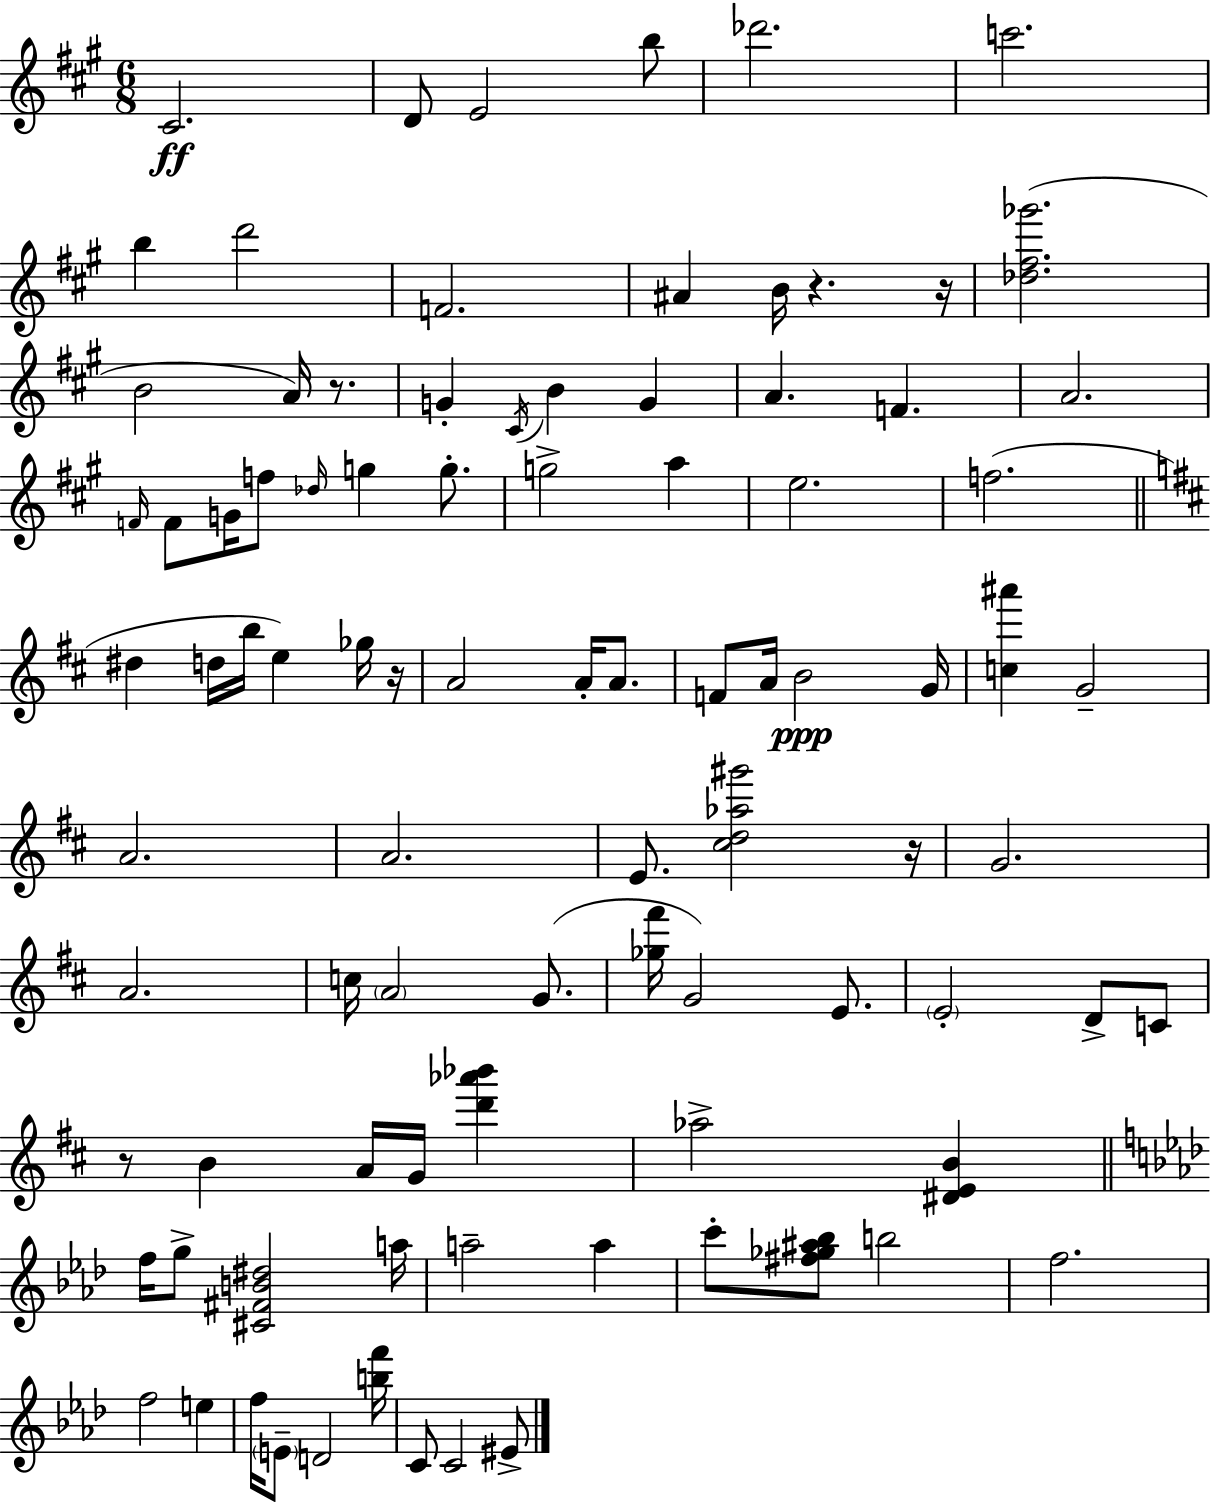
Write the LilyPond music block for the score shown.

{
  \clef treble
  \numericTimeSignature
  \time 6/8
  \key a \major
  cis'2.\ff | d'8 e'2 b''8 | des'''2. | c'''2. | \break b''4 d'''2 | f'2. | ais'4 b'16 r4. r16 | <des'' fis'' ges'''>2.( | \break b'2 a'16) r8. | g'4-. \acciaccatura { cis'16 } b'4 g'4 | a'4. f'4. | a'2. | \break \grace { f'16 } f'8 g'16 f''8 \grace { des''16 } g''4 g''8.-. | g''2-> a''4 | e''2. | f''2.( | \break \bar "||" \break \key b \minor dis''4 d''16 b''16 e''4) ges''16 r16 | a'2 a'16-. a'8. | f'8 a'16 b'2\ppp g'16 | <c'' ais'''>4 g'2-- | \break a'2. | a'2. | e'8. <cis'' d'' aes'' gis'''>2 r16 | g'2. | \break a'2. | c''16 \parenthesize a'2 g'8.( | <ges'' fis'''>16 g'2) e'8. | \parenthesize e'2-. d'8-> c'8 | \break r8 b'4 a'16 g'16 <d''' aes''' bes'''>4 | aes''2-> <dis' e' b'>4 | \bar "||" \break \key aes \major f''16 g''8-> <cis' fis' b' dis''>2 a''16 | a''2-- a''4 | c'''8-. <fis'' ges'' ais'' bes''>8 b''2 | f''2. | \break f''2 e''4 | f''16 \parenthesize e'8-- d'2 <b'' f'''>16 | c'8 c'2 eis'8-> | \bar "|."
}